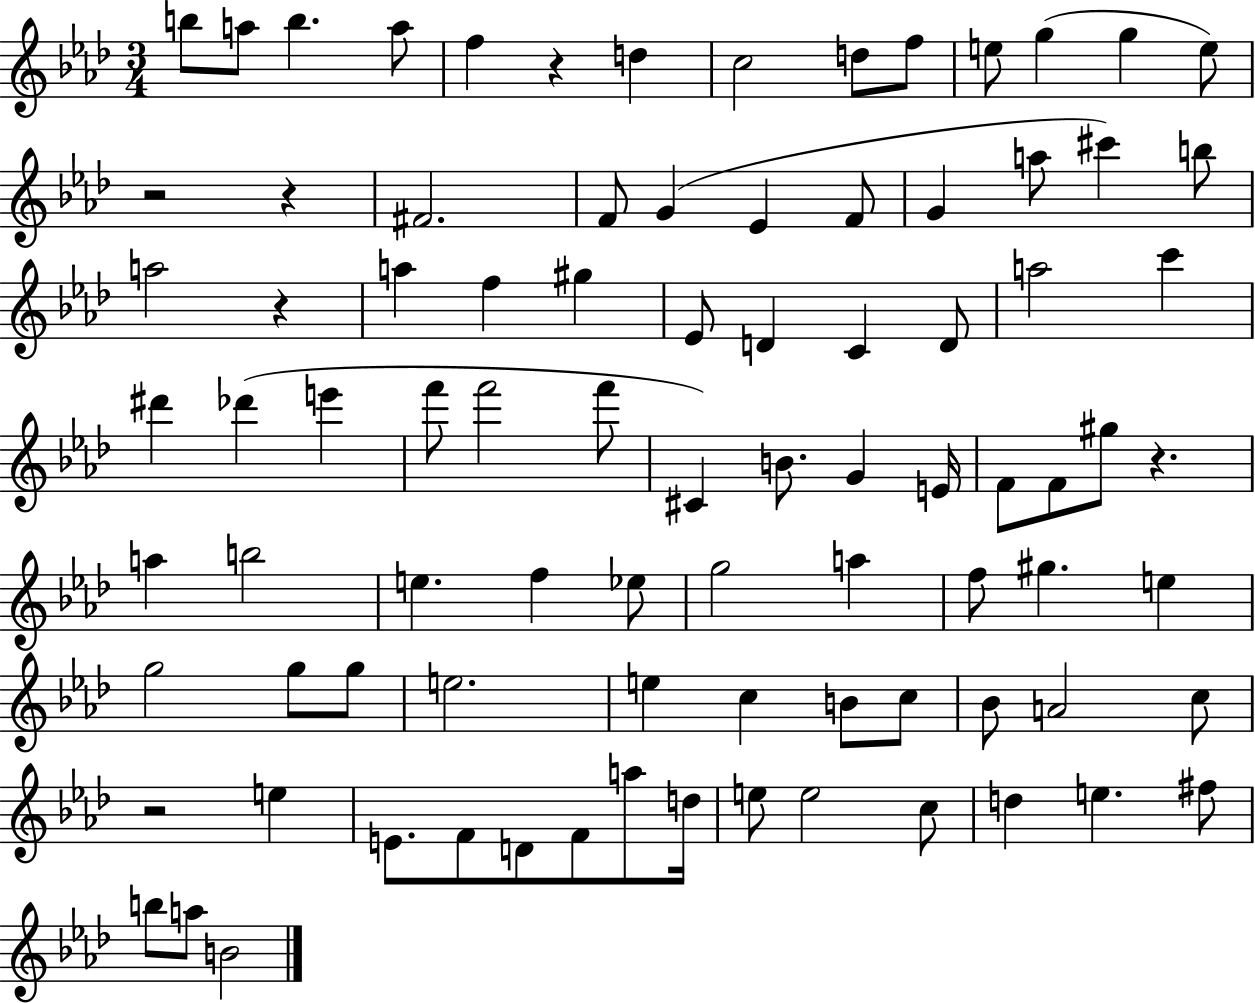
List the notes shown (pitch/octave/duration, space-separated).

B5/e A5/e B5/q. A5/e F5/q R/q D5/q C5/h D5/e F5/e E5/e G5/q G5/q E5/e R/h R/q F#4/h. F4/e G4/q Eb4/q F4/e G4/q A5/e C#6/q B5/e A5/h R/q A5/q F5/q G#5/q Eb4/e D4/q C4/q D4/e A5/h C6/q D#6/q Db6/q E6/q F6/e F6/h F6/e C#4/q B4/e. G4/q E4/s F4/e F4/e G#5/e R/q. A5/q B5/h E5/q. F5/q Eb5/e G5/h A5/q F5/e G#5/q. E5/q G5/h G5/e G5/e E5/h. E5/q C5/q B4/e C5/e Bb4/e A4/h C5/e R/h E5/q E4/e. F4/e D4/e F4/e A5/e D5/s E5/e E5/h C5/e D5/q E5/q. F#5/e B5/e A5/e B4/h